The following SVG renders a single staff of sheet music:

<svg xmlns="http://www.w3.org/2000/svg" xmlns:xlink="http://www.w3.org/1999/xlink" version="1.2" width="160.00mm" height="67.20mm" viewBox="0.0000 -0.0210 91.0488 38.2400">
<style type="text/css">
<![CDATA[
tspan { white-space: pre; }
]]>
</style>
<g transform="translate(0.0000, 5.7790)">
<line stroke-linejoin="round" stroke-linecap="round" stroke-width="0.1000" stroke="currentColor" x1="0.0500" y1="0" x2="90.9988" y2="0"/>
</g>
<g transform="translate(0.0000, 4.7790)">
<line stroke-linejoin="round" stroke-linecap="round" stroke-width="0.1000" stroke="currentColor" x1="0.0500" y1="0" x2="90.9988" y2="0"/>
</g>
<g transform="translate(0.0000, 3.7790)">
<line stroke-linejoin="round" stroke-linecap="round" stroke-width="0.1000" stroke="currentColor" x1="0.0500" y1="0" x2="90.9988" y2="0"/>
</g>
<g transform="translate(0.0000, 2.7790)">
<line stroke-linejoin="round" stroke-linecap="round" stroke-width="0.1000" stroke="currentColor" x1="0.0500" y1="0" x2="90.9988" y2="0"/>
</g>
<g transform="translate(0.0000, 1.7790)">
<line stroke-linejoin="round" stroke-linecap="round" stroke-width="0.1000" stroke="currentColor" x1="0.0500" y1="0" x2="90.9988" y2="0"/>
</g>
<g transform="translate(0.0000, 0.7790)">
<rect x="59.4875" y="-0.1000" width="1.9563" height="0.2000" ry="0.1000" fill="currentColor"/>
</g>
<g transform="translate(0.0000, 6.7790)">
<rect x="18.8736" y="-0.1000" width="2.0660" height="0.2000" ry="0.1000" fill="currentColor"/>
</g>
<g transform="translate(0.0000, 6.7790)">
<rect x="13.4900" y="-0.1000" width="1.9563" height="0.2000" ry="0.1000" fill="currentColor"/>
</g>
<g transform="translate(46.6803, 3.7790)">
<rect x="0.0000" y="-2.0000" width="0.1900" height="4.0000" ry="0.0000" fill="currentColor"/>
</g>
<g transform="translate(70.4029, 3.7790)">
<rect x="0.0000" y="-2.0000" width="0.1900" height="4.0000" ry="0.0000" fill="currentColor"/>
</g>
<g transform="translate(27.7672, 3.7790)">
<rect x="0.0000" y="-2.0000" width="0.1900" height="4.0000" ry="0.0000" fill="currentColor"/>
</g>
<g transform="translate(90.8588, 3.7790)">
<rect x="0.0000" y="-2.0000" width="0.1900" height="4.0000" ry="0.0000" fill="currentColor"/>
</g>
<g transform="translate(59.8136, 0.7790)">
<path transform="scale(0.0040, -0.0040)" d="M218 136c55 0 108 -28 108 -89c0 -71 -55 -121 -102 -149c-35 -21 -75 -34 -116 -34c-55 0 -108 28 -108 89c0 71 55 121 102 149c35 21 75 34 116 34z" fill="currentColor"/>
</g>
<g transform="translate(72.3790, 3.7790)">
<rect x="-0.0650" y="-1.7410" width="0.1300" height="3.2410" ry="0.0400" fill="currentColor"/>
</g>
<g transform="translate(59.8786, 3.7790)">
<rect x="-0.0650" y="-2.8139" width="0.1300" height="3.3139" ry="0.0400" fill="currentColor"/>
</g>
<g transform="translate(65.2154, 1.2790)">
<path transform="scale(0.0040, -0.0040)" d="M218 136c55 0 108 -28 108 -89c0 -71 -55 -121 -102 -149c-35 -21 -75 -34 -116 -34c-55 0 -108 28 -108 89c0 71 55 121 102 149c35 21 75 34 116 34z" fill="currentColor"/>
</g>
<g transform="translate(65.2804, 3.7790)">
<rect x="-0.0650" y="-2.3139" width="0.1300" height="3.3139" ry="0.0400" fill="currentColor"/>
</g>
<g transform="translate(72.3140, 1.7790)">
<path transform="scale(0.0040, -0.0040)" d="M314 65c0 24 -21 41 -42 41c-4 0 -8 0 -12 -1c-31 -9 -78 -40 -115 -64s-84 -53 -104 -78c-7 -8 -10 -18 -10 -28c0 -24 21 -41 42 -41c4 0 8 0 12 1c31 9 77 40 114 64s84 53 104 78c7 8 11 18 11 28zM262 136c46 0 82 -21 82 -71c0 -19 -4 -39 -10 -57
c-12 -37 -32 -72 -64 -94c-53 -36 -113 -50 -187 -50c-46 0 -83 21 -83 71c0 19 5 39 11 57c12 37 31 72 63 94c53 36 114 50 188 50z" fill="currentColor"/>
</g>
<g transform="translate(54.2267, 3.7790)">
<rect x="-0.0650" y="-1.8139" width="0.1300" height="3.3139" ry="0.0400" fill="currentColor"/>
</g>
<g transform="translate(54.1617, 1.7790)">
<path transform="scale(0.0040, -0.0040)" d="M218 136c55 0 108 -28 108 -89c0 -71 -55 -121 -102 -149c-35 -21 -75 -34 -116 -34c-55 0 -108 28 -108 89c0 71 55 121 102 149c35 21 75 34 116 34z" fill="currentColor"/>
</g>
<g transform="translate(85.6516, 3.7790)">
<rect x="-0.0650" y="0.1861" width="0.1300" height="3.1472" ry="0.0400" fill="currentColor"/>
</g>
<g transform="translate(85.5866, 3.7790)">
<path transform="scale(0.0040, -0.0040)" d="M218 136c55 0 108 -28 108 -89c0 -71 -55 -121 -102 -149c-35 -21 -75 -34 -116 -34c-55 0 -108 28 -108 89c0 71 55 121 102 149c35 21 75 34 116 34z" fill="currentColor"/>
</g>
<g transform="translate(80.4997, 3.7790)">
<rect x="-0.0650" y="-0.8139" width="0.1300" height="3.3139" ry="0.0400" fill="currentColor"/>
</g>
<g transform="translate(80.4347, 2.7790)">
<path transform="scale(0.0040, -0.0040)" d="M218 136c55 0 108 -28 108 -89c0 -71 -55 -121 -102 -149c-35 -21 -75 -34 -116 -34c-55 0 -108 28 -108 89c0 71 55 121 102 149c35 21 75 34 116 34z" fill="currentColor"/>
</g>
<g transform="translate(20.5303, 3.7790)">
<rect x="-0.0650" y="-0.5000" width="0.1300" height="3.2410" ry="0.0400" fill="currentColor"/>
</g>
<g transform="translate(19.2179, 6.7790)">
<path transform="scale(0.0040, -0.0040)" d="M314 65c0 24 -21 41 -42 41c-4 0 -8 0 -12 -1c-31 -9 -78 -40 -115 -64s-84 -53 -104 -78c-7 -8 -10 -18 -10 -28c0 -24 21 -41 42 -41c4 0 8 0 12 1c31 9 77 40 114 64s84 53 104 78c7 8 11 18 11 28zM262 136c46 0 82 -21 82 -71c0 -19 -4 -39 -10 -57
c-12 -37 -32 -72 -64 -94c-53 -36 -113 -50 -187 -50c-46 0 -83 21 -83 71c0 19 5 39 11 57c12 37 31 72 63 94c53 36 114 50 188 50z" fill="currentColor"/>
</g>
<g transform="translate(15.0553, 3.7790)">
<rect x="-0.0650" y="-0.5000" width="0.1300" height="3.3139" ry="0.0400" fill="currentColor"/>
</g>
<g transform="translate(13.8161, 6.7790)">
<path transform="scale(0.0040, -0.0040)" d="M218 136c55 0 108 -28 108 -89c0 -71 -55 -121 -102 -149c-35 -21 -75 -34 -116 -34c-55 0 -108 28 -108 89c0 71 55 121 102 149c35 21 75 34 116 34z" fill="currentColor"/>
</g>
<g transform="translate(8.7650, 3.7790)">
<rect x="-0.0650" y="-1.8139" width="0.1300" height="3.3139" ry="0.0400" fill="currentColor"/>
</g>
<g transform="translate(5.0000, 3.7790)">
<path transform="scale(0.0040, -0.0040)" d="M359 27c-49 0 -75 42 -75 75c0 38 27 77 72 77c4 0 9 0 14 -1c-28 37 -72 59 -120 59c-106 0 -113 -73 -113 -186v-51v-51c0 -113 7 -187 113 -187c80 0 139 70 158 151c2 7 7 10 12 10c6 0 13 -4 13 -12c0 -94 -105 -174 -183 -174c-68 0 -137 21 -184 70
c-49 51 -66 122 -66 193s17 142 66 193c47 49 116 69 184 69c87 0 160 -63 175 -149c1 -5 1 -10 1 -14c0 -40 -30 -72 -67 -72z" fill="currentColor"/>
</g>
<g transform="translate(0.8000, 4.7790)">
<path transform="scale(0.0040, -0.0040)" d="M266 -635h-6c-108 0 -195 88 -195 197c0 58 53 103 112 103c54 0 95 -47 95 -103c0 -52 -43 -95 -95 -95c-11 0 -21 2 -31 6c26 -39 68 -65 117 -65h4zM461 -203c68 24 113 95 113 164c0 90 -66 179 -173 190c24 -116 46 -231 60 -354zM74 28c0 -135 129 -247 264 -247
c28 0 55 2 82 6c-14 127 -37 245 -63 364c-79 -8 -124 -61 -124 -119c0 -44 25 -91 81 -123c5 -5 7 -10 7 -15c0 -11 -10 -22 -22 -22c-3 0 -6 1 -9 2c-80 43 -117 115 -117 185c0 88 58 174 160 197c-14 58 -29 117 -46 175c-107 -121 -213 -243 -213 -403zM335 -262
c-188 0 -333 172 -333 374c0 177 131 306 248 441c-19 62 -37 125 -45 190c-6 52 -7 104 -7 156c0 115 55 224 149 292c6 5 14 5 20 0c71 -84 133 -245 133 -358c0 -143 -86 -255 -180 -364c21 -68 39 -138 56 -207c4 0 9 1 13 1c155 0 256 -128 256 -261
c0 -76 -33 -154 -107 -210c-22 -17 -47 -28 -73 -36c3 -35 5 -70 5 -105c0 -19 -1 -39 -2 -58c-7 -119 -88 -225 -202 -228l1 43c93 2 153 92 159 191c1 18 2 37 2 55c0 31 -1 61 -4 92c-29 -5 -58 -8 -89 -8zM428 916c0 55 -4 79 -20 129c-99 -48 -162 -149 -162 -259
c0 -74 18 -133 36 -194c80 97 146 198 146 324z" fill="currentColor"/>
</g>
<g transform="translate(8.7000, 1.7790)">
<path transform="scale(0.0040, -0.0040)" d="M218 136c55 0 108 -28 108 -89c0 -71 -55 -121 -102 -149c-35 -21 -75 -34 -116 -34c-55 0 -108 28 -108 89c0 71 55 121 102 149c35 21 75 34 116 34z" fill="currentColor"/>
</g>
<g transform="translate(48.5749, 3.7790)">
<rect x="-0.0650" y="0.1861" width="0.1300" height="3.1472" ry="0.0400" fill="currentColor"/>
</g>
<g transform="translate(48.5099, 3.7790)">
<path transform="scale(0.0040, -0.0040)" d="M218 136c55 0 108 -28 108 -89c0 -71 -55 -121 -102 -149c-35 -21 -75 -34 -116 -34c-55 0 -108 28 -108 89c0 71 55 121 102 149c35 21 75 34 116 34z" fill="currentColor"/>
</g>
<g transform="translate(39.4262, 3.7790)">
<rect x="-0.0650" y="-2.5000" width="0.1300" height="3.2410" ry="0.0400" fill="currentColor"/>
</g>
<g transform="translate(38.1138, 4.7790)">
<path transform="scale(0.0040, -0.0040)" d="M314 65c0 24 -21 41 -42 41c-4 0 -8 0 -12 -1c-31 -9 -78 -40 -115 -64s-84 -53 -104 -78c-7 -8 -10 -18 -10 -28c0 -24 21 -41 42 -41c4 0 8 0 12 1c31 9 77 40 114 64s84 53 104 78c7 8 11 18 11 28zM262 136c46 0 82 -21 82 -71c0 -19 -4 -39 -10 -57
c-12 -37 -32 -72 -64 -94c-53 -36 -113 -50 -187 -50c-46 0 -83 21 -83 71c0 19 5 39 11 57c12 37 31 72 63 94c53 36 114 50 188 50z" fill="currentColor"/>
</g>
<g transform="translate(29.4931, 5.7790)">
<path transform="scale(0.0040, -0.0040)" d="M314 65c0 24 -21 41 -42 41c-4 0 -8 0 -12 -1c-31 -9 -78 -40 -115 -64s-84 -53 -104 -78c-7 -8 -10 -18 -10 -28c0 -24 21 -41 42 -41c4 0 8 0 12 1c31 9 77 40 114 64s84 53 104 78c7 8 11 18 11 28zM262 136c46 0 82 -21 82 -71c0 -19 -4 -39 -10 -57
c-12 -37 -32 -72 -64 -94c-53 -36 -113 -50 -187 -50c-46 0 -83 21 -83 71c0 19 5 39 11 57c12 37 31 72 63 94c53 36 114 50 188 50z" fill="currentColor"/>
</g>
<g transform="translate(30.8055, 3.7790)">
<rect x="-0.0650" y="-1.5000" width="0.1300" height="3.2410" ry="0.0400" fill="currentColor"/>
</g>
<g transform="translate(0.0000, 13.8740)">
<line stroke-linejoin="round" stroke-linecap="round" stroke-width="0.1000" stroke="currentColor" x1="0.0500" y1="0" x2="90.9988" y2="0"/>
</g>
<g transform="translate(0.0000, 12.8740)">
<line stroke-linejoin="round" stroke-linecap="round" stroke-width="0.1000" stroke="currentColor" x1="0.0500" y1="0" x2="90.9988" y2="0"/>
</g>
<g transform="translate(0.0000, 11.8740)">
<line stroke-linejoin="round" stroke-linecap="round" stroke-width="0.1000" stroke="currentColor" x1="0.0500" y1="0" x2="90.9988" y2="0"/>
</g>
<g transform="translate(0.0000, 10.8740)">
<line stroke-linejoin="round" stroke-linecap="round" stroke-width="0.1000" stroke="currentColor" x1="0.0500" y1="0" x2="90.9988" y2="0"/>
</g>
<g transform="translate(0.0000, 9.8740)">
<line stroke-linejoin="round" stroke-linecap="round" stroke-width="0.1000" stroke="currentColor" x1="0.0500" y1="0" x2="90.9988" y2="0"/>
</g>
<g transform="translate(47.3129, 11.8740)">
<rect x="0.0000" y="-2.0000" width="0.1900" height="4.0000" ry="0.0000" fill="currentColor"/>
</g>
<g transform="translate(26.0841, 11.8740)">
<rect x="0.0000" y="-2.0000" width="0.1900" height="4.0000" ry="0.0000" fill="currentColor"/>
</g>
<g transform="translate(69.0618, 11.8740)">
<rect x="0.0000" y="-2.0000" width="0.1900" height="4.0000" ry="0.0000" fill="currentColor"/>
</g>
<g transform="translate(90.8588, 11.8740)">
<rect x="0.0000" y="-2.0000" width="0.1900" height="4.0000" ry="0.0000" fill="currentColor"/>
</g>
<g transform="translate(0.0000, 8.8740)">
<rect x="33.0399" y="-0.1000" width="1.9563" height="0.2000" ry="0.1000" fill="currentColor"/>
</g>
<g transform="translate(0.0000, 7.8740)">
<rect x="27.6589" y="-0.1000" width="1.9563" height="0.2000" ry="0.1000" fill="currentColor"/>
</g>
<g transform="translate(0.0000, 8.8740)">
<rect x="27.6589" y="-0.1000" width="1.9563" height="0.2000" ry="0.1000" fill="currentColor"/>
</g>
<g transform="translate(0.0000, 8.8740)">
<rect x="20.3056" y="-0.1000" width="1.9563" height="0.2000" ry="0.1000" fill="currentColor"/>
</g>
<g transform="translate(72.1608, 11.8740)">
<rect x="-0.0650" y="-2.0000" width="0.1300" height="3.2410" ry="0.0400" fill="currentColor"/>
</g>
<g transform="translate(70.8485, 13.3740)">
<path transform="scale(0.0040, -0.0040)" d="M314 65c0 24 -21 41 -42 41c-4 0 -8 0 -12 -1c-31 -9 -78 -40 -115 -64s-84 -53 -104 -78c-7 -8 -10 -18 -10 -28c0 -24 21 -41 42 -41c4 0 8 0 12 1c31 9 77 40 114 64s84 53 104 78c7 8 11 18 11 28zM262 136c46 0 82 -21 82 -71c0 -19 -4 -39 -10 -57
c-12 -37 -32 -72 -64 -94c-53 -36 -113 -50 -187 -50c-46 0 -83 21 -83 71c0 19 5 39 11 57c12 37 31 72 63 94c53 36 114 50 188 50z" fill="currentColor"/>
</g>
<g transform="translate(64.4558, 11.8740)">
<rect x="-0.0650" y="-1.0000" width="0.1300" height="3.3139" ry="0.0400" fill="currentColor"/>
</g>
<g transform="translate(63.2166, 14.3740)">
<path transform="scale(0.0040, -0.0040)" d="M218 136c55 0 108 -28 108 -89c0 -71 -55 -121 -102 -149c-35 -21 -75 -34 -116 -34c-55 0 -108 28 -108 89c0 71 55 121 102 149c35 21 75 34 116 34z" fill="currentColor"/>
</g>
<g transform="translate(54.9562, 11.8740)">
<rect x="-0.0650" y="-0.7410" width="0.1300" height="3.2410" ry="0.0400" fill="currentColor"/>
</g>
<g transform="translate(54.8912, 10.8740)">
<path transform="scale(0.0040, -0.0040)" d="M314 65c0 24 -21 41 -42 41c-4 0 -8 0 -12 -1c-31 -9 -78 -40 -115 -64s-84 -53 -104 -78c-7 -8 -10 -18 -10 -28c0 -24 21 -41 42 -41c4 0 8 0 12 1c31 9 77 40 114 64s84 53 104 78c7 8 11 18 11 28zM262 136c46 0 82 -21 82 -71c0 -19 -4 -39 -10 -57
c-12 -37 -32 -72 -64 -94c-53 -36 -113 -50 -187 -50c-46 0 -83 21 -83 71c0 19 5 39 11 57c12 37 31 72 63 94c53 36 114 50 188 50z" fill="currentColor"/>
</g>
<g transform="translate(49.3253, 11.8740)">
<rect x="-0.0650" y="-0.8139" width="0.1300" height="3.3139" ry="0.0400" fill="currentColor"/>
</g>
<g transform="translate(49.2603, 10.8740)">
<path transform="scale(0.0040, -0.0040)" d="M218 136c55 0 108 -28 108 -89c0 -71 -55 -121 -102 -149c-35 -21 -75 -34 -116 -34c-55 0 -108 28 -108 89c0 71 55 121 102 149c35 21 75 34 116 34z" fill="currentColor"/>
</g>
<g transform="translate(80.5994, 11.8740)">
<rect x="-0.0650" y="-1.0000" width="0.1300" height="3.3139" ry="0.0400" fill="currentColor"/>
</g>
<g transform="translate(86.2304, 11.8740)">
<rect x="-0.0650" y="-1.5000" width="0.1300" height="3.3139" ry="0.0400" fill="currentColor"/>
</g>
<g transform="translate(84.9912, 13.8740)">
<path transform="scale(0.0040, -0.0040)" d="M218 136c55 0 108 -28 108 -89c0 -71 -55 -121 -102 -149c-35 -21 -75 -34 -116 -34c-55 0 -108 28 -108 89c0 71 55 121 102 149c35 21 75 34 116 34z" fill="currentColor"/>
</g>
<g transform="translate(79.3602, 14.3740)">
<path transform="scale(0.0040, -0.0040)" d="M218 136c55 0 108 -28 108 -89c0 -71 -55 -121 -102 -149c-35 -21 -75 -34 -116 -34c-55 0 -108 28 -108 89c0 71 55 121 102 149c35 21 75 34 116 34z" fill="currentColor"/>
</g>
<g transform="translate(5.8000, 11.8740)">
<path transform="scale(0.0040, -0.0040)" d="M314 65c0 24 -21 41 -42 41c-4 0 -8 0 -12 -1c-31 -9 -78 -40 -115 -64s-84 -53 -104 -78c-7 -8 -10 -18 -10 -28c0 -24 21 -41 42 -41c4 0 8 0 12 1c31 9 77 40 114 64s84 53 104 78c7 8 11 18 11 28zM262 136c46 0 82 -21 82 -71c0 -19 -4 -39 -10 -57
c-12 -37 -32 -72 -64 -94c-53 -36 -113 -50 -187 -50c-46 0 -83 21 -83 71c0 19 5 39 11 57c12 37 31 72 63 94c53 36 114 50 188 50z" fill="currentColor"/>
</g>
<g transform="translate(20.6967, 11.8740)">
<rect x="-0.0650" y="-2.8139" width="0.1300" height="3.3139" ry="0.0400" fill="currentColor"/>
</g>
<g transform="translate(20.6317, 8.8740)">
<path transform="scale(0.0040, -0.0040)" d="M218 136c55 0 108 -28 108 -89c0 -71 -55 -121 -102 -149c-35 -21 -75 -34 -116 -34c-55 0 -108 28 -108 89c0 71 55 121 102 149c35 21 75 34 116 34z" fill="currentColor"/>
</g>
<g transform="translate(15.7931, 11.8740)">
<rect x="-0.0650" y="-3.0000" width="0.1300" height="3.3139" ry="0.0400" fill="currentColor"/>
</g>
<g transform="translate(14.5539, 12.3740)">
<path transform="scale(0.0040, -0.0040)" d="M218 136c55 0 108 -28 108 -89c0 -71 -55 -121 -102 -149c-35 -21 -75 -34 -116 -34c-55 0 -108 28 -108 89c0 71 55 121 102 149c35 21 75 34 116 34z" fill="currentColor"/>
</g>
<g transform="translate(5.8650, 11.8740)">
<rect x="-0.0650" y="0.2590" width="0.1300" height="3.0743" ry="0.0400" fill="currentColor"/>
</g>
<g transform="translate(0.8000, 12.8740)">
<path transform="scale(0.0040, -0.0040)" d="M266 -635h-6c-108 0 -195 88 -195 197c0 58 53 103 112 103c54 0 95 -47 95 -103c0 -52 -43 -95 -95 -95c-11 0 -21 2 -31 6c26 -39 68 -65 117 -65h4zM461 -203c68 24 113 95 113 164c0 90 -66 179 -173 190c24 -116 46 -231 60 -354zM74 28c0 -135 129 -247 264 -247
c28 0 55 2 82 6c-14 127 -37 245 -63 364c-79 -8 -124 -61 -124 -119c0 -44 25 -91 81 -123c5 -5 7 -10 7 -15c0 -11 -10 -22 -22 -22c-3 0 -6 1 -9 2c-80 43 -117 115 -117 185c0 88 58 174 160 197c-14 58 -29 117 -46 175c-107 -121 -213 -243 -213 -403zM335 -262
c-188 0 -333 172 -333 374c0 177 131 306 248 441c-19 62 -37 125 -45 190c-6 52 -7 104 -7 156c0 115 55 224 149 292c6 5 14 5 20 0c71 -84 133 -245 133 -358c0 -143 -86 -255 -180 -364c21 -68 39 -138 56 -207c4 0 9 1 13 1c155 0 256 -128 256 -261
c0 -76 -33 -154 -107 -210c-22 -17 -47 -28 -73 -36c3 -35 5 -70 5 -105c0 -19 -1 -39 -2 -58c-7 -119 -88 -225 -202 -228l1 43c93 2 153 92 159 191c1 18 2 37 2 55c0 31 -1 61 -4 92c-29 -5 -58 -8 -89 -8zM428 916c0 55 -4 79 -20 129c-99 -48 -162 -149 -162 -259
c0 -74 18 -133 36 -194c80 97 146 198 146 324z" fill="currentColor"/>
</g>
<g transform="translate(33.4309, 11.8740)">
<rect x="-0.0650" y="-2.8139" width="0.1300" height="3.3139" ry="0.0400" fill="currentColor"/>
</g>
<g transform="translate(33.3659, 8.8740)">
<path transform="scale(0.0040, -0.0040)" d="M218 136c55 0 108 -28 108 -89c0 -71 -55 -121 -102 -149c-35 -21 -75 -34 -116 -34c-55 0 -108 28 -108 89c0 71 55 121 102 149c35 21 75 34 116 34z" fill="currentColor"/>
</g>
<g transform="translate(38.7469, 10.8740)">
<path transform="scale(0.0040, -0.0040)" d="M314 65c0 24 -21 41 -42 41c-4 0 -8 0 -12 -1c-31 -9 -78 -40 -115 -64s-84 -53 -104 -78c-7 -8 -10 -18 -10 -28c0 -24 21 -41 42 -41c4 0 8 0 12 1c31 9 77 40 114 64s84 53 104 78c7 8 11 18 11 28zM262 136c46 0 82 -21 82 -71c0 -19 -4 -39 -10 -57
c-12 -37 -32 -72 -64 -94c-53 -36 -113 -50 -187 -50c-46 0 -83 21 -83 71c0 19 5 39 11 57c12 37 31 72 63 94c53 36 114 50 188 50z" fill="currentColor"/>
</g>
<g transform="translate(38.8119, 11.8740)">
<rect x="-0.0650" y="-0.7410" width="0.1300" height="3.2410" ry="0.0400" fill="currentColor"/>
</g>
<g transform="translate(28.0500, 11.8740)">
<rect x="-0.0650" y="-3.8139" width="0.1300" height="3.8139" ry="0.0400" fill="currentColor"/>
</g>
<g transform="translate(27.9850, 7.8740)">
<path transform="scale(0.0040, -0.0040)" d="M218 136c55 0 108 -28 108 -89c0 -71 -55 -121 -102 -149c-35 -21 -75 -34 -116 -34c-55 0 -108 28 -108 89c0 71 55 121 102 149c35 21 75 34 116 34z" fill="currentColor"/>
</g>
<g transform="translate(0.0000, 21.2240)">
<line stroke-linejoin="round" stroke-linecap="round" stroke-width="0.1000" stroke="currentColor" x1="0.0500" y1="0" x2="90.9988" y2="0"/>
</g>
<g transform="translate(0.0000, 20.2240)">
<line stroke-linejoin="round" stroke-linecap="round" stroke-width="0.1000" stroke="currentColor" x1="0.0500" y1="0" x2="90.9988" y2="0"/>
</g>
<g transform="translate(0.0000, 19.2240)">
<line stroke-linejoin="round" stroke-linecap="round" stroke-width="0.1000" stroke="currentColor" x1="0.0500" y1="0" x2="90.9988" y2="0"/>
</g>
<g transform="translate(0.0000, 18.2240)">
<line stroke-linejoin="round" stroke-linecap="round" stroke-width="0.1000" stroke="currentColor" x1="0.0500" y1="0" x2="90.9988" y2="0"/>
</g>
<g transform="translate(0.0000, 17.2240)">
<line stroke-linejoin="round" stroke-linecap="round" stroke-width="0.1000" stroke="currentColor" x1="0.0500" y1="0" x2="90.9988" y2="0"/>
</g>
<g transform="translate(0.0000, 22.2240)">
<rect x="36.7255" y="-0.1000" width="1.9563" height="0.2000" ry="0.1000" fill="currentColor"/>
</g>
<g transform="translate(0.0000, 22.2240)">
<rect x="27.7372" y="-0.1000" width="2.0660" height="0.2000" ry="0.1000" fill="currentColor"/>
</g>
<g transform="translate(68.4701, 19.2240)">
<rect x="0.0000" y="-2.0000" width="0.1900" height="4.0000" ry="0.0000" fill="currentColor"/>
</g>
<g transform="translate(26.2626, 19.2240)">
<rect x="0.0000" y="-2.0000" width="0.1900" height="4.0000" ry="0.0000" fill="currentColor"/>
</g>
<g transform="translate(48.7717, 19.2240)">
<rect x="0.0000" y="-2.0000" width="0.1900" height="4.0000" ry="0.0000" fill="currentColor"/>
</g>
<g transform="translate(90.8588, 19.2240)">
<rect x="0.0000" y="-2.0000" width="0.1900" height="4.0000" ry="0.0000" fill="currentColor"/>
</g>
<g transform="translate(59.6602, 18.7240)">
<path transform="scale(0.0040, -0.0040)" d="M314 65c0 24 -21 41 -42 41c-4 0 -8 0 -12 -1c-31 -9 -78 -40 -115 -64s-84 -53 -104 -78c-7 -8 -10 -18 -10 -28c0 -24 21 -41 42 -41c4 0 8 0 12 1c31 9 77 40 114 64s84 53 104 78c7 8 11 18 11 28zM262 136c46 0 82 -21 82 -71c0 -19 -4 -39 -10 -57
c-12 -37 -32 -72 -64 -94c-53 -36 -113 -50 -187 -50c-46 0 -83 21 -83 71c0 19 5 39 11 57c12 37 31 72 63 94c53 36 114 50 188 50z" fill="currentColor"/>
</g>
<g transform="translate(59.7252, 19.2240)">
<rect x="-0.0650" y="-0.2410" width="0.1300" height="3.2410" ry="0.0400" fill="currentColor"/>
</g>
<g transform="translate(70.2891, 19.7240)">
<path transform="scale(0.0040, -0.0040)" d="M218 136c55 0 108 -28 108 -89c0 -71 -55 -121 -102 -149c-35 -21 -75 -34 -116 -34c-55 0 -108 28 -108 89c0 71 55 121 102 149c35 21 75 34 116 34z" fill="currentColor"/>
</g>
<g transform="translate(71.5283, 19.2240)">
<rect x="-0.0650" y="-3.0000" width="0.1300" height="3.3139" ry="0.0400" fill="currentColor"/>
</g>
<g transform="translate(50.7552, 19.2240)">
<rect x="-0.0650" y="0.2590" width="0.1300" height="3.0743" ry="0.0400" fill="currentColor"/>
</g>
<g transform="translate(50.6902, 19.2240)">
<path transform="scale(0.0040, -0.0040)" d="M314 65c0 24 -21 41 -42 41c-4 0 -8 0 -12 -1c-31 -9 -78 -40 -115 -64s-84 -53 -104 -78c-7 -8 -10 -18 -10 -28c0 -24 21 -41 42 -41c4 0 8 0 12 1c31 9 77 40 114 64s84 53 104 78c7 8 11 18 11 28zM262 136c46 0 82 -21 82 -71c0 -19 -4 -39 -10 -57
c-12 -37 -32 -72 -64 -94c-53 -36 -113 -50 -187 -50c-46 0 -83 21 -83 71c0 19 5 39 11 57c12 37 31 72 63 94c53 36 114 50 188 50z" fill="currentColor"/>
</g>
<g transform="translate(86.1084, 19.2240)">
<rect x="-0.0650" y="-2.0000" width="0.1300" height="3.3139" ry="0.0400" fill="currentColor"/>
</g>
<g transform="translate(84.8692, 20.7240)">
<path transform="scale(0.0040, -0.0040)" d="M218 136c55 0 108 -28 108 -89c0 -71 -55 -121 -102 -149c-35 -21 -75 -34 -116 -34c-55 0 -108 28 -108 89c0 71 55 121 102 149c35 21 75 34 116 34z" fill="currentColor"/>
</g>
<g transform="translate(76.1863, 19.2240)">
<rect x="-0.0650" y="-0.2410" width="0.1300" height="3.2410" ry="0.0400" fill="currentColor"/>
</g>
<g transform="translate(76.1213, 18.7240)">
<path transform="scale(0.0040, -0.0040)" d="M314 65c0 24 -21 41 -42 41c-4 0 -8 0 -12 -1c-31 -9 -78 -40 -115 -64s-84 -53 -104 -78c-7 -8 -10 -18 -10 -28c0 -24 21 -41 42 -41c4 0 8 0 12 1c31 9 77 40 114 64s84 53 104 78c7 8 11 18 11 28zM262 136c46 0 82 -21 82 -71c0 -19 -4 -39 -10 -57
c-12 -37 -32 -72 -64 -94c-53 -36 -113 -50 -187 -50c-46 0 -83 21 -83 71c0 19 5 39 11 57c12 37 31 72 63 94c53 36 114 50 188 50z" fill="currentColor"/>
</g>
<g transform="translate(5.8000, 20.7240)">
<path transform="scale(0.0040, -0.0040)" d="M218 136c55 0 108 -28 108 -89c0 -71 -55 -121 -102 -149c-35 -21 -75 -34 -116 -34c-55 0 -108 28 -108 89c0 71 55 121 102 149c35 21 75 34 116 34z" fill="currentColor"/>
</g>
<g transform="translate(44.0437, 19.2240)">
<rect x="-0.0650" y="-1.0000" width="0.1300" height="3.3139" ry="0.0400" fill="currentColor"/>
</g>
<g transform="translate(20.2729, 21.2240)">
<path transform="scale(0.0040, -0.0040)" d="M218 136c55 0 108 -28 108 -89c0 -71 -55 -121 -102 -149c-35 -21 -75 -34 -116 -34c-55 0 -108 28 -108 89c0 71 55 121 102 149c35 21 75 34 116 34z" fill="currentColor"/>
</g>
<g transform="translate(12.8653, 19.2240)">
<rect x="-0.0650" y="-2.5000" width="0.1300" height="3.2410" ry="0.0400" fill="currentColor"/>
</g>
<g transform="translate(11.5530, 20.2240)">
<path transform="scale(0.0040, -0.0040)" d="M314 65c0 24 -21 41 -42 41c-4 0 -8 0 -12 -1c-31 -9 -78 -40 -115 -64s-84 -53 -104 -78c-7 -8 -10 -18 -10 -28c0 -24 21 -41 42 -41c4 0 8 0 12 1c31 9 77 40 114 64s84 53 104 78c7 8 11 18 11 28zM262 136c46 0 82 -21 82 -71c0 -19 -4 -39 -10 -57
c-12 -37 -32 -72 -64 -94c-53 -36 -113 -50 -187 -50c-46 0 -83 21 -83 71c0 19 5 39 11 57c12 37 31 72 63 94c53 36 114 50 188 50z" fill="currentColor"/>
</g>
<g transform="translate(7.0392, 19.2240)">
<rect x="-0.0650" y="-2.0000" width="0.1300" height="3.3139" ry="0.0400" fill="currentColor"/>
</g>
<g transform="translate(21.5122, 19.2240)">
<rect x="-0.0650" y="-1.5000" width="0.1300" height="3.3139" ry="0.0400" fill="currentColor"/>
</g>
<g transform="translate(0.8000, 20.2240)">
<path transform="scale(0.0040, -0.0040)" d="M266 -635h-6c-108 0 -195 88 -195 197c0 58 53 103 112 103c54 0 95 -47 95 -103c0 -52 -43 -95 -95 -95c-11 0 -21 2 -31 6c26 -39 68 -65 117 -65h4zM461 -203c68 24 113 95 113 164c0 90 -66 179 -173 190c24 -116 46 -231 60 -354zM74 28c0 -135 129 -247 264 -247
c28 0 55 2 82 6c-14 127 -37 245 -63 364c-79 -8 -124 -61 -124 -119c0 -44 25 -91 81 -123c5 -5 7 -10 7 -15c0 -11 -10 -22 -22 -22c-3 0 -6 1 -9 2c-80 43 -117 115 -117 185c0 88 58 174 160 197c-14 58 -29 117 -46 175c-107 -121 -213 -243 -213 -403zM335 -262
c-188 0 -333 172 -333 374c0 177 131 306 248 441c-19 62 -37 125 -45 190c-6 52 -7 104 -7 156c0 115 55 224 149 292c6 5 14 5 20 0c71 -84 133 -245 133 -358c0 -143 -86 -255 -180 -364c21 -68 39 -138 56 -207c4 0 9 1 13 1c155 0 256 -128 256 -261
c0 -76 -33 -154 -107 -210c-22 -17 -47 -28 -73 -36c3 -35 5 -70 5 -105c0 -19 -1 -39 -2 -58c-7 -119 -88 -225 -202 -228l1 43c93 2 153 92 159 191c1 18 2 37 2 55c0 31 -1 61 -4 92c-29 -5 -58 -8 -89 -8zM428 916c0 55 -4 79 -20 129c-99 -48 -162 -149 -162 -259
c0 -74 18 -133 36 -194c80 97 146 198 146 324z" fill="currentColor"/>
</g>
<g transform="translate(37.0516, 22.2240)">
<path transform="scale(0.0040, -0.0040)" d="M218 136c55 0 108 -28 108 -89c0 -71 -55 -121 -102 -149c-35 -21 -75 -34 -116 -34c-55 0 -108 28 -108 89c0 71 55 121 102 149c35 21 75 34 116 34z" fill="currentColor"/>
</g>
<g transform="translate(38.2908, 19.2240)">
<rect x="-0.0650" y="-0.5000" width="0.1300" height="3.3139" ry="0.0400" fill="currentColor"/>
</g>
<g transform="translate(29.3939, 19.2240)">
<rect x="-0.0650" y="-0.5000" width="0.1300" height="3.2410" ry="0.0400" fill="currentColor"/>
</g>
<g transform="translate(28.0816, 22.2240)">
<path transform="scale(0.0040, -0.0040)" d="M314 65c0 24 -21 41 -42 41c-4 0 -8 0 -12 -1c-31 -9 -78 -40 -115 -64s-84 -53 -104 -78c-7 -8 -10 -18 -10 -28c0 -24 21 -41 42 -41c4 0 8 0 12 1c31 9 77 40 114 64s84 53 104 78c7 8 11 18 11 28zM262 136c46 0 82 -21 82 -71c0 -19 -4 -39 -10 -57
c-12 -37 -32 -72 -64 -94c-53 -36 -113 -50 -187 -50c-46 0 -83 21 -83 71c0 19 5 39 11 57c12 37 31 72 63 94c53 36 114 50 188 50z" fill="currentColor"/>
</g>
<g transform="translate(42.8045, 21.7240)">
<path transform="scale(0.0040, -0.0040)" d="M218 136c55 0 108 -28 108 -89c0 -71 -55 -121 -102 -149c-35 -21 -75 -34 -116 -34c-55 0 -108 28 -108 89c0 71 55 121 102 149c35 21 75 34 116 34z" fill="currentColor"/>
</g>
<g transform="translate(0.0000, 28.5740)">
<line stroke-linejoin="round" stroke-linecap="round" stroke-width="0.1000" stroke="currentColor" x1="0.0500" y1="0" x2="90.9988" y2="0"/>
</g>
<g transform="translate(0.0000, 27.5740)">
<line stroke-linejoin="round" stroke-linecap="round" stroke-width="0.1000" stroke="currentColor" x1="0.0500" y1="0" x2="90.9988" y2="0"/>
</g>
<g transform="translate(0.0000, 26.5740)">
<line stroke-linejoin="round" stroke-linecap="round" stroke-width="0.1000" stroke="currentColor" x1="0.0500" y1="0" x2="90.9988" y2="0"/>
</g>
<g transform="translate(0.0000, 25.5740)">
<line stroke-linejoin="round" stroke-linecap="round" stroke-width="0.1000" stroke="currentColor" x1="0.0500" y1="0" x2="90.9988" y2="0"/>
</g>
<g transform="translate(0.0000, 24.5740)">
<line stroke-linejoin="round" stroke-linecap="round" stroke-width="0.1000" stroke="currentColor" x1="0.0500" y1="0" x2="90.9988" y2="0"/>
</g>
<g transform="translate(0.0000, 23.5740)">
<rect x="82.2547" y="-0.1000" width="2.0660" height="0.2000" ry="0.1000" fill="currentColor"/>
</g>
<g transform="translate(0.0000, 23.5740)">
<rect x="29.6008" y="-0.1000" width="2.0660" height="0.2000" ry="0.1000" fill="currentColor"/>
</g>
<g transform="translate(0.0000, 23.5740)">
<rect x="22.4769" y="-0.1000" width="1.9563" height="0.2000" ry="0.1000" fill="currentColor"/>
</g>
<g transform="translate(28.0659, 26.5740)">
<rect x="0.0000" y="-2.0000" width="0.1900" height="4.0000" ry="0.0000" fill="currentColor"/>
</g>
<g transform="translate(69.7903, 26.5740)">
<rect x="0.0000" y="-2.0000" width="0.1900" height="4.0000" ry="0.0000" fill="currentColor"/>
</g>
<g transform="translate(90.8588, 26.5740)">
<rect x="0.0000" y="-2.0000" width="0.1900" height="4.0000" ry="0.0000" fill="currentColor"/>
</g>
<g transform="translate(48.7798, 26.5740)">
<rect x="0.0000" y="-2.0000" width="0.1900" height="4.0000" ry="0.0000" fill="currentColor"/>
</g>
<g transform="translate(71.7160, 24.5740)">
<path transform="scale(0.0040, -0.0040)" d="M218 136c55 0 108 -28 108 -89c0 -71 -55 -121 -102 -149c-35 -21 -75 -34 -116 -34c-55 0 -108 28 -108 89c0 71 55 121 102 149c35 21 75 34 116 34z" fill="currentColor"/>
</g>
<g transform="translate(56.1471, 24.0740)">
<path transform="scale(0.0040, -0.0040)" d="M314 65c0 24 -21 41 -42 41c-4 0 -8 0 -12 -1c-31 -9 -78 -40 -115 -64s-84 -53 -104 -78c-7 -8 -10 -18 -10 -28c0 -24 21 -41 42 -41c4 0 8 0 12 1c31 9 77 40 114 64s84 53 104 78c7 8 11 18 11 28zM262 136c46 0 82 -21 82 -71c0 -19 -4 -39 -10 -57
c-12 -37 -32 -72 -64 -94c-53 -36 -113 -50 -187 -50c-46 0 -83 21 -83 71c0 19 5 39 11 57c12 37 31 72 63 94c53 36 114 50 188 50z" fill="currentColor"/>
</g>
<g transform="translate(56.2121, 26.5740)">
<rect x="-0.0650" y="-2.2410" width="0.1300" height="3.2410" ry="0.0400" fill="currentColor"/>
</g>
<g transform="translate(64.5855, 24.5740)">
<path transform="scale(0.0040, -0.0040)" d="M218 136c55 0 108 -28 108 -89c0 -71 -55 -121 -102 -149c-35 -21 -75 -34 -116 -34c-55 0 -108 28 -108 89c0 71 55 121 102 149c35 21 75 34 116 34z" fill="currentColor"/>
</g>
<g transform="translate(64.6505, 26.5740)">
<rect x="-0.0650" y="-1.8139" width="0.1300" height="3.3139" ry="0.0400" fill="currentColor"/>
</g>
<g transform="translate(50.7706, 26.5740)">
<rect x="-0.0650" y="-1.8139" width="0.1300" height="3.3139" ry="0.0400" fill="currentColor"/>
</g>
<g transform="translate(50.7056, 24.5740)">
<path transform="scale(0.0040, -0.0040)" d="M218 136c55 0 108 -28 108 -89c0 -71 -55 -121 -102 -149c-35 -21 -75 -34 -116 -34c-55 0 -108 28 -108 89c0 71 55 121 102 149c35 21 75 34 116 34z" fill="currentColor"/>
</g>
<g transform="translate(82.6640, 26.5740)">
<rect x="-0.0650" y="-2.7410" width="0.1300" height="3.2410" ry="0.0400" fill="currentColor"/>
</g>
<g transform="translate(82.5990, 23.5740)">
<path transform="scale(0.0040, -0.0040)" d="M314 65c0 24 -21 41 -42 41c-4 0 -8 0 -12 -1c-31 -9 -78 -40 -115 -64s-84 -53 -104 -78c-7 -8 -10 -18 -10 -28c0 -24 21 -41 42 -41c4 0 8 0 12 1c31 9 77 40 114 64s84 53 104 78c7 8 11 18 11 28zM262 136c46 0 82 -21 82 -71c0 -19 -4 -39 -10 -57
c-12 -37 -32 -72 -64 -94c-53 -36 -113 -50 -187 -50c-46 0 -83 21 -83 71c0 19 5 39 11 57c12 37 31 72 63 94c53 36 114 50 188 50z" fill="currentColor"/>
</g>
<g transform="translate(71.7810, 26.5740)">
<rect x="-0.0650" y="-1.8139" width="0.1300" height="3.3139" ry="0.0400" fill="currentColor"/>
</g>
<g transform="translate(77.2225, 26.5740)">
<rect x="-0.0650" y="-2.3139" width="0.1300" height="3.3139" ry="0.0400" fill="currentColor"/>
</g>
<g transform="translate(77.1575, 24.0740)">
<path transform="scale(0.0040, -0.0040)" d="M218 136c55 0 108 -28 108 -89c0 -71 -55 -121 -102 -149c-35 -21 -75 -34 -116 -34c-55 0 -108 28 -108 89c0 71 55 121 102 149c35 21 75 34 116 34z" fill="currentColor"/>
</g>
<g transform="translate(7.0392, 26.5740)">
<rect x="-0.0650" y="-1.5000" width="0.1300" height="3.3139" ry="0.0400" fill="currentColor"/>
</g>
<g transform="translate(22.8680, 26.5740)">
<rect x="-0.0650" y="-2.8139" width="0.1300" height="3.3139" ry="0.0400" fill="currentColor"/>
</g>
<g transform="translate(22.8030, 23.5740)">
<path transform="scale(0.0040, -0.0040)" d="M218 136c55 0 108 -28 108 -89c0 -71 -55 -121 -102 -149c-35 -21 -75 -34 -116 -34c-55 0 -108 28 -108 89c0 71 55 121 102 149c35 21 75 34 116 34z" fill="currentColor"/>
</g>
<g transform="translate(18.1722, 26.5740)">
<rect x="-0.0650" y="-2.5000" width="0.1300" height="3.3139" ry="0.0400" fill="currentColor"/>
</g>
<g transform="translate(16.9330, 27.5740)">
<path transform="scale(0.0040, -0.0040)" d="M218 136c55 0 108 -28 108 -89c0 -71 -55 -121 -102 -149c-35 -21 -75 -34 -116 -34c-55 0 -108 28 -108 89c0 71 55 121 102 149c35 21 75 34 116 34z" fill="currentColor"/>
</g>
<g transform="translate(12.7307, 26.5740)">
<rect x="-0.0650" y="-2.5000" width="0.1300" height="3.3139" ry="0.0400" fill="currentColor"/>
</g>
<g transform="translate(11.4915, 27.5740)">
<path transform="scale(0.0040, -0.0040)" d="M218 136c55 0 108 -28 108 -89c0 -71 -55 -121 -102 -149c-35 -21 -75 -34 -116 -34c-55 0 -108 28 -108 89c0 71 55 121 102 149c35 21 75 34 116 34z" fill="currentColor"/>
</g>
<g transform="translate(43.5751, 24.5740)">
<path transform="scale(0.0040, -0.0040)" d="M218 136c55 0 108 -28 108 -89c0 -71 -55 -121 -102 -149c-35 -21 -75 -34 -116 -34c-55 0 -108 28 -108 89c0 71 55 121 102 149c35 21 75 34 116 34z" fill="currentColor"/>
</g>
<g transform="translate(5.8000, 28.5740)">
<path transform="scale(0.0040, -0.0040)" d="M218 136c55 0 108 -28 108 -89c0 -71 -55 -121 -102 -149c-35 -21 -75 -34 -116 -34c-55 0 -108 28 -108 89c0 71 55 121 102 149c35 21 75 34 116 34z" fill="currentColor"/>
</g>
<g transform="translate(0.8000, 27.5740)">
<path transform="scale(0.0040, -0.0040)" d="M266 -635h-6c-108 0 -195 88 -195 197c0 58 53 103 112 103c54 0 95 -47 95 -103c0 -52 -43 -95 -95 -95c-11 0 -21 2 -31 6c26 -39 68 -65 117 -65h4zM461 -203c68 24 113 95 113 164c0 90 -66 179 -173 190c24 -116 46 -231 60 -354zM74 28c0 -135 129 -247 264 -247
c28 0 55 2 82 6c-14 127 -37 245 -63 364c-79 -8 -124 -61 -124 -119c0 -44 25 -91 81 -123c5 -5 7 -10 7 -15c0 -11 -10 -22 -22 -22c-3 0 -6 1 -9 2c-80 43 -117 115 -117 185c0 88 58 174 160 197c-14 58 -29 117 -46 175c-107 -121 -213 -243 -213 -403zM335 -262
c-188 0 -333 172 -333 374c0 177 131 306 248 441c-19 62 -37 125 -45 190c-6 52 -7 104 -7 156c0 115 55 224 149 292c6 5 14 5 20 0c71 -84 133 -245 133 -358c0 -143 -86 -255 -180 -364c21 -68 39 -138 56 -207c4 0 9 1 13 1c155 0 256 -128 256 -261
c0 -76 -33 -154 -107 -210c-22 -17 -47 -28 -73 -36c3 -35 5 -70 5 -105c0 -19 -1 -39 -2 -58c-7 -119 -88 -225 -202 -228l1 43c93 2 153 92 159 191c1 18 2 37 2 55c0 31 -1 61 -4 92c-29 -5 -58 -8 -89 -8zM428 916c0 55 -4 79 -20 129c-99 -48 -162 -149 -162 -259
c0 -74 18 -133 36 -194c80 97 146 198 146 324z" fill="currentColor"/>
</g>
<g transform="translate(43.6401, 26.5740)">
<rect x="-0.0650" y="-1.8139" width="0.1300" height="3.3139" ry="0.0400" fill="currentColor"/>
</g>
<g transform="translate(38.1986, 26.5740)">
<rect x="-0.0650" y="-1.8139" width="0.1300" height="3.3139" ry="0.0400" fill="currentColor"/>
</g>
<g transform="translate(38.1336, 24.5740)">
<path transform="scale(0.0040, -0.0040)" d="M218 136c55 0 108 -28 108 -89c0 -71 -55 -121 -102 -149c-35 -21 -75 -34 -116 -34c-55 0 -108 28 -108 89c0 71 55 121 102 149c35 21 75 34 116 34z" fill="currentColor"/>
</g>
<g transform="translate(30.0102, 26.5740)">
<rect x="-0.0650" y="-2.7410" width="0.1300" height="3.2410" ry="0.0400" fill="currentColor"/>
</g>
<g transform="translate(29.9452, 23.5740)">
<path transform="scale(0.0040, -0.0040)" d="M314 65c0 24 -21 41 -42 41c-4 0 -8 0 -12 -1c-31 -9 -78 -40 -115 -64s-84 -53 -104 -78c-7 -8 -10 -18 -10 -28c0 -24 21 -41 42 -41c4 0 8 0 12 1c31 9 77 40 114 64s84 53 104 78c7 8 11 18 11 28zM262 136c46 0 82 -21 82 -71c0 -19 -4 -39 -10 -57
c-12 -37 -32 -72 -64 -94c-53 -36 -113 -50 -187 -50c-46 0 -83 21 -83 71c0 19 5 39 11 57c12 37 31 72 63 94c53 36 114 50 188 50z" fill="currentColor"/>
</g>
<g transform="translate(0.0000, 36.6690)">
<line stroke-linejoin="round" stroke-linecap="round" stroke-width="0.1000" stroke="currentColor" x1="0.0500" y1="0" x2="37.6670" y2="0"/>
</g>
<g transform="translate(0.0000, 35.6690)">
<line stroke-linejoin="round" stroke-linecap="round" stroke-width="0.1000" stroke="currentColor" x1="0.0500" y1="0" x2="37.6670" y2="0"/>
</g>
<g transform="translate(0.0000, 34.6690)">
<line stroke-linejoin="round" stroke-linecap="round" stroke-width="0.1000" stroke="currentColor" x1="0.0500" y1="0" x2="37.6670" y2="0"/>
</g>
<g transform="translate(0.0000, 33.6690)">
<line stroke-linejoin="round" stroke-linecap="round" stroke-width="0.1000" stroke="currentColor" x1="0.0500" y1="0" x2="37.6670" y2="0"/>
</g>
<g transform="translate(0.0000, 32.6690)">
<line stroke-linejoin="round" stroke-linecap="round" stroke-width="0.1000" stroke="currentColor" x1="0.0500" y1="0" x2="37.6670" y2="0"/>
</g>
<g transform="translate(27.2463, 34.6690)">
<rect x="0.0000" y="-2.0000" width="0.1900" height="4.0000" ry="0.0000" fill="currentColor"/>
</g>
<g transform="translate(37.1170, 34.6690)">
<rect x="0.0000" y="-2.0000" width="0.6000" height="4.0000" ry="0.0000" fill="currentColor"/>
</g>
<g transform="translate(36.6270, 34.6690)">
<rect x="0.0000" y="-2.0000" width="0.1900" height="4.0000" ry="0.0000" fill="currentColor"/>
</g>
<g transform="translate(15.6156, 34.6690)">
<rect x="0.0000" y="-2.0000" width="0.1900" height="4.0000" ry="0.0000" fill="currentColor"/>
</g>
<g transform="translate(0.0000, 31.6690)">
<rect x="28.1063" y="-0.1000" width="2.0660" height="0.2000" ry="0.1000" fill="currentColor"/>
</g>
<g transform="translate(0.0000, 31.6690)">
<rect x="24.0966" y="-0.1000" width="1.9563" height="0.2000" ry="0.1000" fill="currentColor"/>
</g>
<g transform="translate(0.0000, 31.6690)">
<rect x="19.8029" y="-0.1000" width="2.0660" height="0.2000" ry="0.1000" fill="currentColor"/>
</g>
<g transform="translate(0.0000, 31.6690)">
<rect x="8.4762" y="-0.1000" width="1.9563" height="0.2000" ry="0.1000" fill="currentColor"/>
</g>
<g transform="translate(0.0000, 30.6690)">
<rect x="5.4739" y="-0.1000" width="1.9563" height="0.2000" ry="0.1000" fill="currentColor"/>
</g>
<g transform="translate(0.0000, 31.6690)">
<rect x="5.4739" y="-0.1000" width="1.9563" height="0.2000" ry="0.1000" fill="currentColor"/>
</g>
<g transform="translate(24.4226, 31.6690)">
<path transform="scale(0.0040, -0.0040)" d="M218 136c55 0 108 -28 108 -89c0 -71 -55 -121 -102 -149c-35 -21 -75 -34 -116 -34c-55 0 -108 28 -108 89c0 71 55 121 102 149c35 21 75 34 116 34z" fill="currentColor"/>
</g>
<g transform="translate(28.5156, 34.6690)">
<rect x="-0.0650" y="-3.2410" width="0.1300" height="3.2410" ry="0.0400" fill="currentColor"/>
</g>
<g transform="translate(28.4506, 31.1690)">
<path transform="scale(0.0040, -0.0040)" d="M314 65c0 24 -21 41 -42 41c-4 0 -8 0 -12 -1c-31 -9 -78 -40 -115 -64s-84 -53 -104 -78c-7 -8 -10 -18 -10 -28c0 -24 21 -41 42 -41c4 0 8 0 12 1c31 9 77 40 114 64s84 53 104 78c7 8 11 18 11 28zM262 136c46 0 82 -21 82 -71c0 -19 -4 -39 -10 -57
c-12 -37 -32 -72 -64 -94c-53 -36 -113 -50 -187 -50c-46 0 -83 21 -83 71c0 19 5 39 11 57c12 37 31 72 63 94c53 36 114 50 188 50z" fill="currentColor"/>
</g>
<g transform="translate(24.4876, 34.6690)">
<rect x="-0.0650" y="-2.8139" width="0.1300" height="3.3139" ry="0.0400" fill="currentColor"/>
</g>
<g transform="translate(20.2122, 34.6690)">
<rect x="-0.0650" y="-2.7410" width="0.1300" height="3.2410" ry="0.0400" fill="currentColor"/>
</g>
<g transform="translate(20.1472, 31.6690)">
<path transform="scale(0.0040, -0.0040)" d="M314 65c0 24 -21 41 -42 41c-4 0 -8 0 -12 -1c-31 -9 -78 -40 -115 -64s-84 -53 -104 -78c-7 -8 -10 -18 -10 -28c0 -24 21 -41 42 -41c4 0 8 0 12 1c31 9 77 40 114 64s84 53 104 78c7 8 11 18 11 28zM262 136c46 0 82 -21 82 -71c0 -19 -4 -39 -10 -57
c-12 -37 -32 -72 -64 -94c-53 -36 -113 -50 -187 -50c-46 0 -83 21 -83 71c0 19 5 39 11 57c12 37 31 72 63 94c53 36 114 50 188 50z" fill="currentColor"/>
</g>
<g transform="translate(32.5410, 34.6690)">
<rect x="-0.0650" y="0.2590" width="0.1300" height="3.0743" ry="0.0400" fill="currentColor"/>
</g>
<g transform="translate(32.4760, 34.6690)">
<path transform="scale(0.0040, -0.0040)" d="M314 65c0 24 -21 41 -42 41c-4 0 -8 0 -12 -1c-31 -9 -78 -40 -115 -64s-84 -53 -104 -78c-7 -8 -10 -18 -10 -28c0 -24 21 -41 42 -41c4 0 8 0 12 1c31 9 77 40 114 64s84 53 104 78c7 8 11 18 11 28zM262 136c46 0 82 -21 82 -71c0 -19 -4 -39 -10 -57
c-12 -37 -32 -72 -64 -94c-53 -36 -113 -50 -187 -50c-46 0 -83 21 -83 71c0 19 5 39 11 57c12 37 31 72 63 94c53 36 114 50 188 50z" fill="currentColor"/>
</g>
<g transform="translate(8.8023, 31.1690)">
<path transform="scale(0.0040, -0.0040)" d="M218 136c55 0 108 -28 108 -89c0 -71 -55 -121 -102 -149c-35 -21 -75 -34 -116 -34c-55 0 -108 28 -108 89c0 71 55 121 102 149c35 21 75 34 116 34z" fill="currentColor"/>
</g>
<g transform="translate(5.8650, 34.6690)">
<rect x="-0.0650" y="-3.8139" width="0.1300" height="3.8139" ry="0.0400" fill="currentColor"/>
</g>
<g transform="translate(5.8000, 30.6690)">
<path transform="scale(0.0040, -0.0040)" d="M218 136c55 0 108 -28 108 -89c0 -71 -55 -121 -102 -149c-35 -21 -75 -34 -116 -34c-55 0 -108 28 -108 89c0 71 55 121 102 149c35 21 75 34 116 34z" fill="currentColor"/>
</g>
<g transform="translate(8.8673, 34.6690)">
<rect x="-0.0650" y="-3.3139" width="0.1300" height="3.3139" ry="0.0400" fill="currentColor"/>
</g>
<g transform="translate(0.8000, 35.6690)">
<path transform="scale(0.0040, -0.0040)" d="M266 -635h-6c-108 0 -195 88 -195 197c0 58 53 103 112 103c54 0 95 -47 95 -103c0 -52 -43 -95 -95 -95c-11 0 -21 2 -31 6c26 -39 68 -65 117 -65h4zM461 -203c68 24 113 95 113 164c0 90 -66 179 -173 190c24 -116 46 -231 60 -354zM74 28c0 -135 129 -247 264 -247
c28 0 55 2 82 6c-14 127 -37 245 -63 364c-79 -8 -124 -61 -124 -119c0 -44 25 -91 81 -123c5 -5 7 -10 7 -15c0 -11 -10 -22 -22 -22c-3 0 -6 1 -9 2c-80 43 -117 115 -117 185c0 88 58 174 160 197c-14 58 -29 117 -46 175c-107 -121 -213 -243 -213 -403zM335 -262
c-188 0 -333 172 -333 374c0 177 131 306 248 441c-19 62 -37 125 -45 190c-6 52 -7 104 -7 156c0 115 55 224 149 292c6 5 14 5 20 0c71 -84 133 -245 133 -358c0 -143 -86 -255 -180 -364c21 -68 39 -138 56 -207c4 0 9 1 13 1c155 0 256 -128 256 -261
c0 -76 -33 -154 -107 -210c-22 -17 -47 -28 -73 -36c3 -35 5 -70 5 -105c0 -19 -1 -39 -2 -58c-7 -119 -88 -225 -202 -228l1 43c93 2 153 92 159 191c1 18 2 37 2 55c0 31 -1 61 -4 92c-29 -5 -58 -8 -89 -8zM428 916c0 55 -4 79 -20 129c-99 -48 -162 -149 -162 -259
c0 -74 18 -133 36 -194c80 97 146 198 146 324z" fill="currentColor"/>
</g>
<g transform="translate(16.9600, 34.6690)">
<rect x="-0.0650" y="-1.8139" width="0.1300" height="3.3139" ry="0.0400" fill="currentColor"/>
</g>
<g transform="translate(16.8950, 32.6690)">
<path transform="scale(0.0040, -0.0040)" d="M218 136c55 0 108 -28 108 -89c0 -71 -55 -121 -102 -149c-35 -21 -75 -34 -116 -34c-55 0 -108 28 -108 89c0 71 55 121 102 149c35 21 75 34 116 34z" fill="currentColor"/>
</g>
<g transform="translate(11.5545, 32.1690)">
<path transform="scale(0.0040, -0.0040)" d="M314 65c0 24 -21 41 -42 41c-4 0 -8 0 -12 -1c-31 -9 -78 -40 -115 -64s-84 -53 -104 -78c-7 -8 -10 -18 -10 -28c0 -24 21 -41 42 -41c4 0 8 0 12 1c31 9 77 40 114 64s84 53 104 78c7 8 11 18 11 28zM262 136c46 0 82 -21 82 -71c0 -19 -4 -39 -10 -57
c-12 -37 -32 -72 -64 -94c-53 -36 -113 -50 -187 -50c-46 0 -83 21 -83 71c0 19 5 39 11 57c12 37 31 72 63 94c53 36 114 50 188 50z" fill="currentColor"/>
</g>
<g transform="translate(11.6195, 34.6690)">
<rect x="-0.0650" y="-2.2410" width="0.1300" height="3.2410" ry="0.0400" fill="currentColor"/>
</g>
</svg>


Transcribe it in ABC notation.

X:1
T:
M:C
L:1/8
K:C
f2 C2 C4 | E4 G4 | B2 f2 a2 g2 | f4 d2 B2 |
B4 A2 a2 | c'2 a2 d4 | d2 d4 D2 | F4 D2 E2 |
F2 G4 E2 | C4 C2 D2 | B4 c4 | A2 c4 F2 |
E2 G2 G2 a2 | a4 f2 f2 | f2 g4 f2 | f2 g2 a4 |
c'2 b2 g4 | f2 a4 a2 | b4 B4 |]